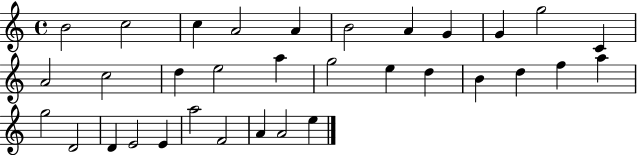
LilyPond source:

{
  \clef treble
  \time 4/4
  \defaultTimeSignature
  \key c \major
  b'2 c''2 | c''4 a'2 a'4 | b'2 a'4 g'4 | g'4 g''2 c'4 | \break a'2 c''2 | d''4 e''2 a''4 | g''2 e''4 d''4 | b'4 d''4 f''4 a''4 | \break g''2 d'2 | d'4 e'2 e'4 | a''2 f'2 | a'4 a'2 e''4 | \break \bar "|."
}